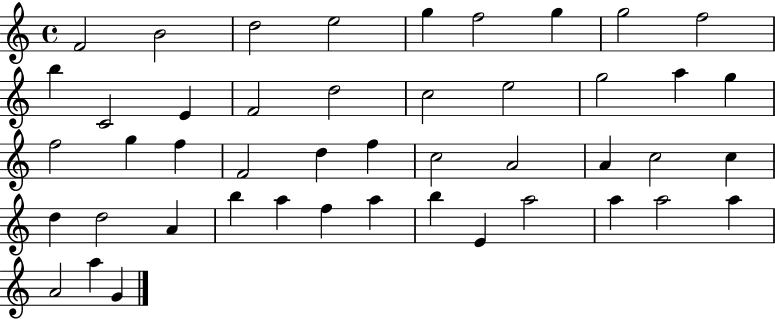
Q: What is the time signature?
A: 4/4